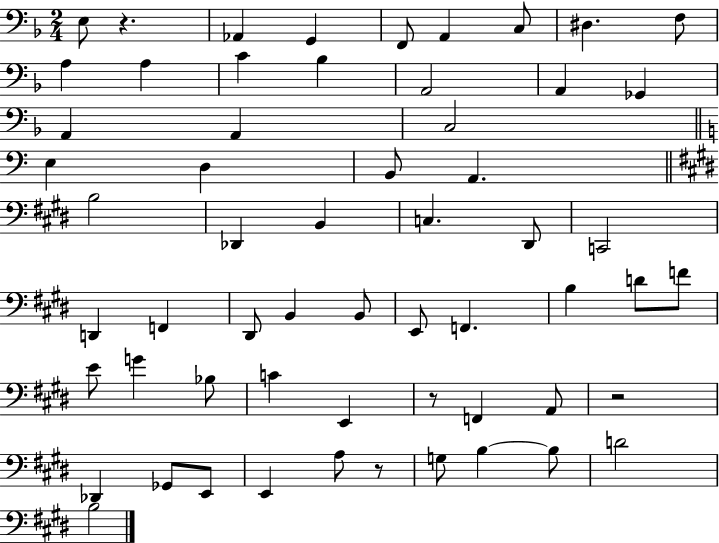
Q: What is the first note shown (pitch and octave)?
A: E3